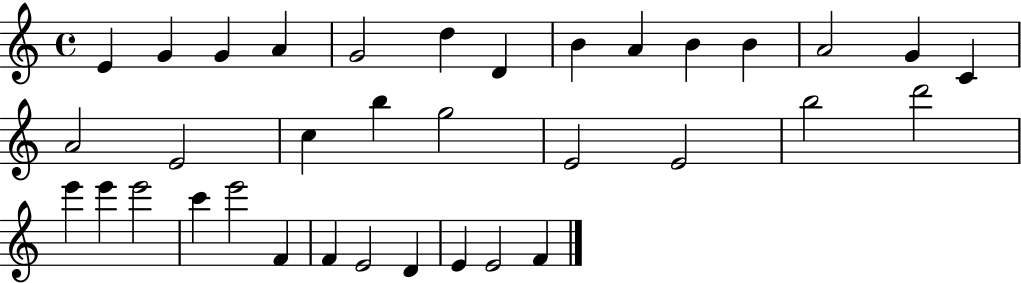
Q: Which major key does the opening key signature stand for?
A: C major